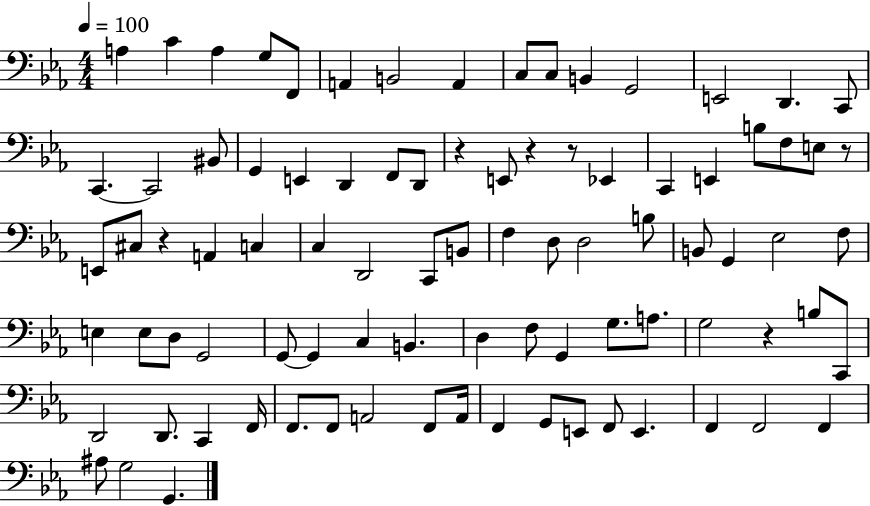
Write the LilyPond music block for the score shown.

{
  \clef bass
  \numericTimeSignature
  \time 4/4
  \key ees \major
  \tempo 4 = 100
  a4 c'4 a4 g8 f,8 | a,4 b,2 a,4 | c8 c8 b,4 g,2 | e,2 d,4. c,8 | \break c,4.~ c,2 bis,8 | g,4 e,4 d,4 f,8 d,8 | r4 e,8 r4 r8 ees,4 | c,4 e,4 b8 f8 e8 r8 | \break e,8 cis8 r4 a,4 c4 | c4 d,2 c,8 b,8 | f4 d8 d2 b8 | b,8 g,4 ees2 f8 | \break e4 e8 d8 g,2 | g,8~ g,4 c4 b,4. | d4 f8 g,4 g8. a8. | g2 r4 b8 c,8 | \break d,2 d,8. c,4 f,16 | f,8. f,8 a,2 f,8 a,16 | f,4 g,8 e,8 f,8 e,4. | f,4 f,2 f,4 | \break ais8 g2 g,4. | \bar "|."
}